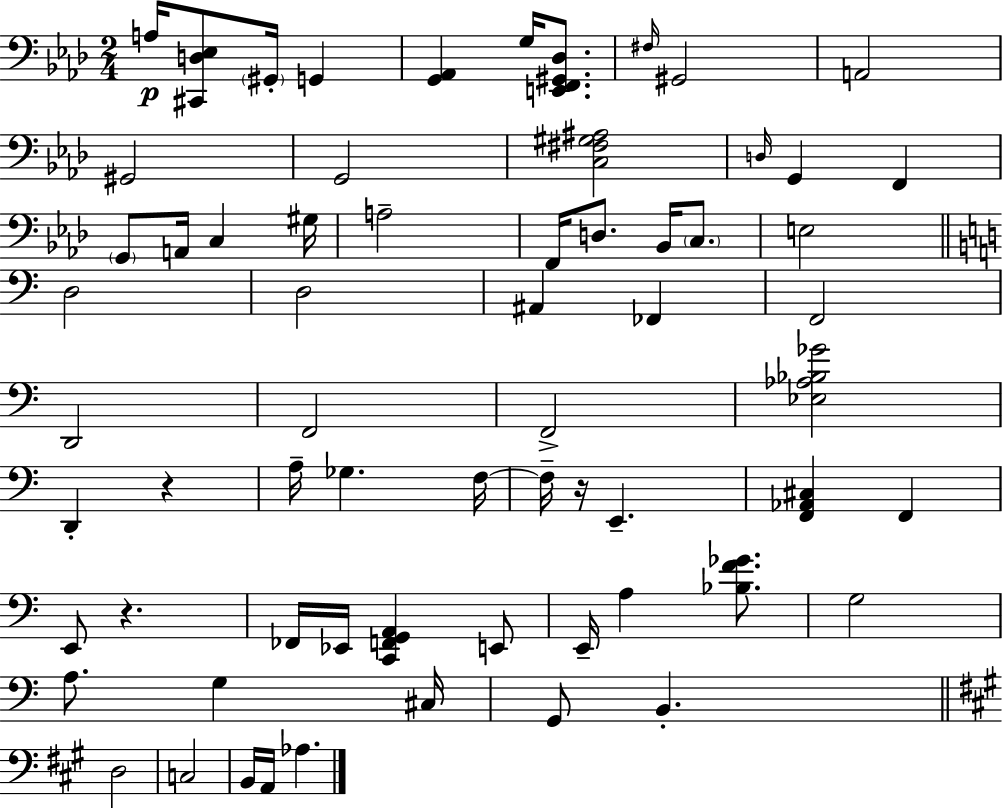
A3/s [C#2,D3,Eb3]/e G#2/s G2/q [G2,Ab2]/q G3/s [E2,F2,G#2,Db3]/e. {F#3/s} G#2/h A2/h G#2/h G2/h [C3,F#3,G#3,A#3]/h {D3/s} G2/q F2/q G2/e A2/s C3/q G#3/s A3/h F2/s D3/e. Bb2/s C3/e. E3/h D3/h D3/h A#2/q Fb2/q F2/h D2/h F2/h F2/h [Eb3,Ab3,Bb3,Gb4]/h D2/q R/q A3/s Gb3/q. F3/s F3/s R/s E2/q. [F2,Ab2,C#3]/q F2/q E2/e R/q. Fb2/s Eb2/s [C2,F2,G2,A2]/q E2/e E2/s A3/q [Bb3,F4,Gb4]/e. G3/h A3/e. G3/q C#3/s G2/e B2/q. D3/h C3/h B2/s A2/s Ab3/q.